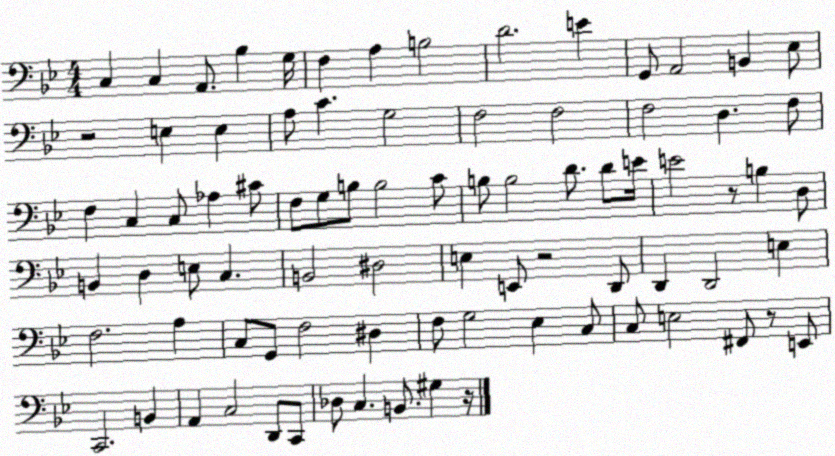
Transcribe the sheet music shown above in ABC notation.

X:1
T:
M:4/4
L:1/8
K:Bb clef=bass
C,2 C,2 A,,3/2 B,2 G,/2 | F,2 A,2 =B,4 | D6 =E2 | G,, A,,4 =B,,2 E, |
z4 =E,2 =E,2 | A, C3 G,4 | F,4 F,4 | F,4 D,3 F, |
F,2 C,2 C, _A,2 ^C | F, G, =B, =B,4 C | =B, =B,4 D3/2 D =E/2 | =E4 z =B,2 D, |
=B,,2 D,2 =E, C,3 | =B,,4 ^D,4 | =E,2 =E,, z4 D,, | D,,2 D,,4 =E,2 |
F,6 A,2 | C, G,, F,4 ^D,2 | F, G,4 E,2 C, | C, =E,4 ^F,, z =E,, |
C,,6 =B,,2 | A,,2 C,4 D,, C,, | _D, C,3 =B,,3/2 ^G,2 z/2 |]